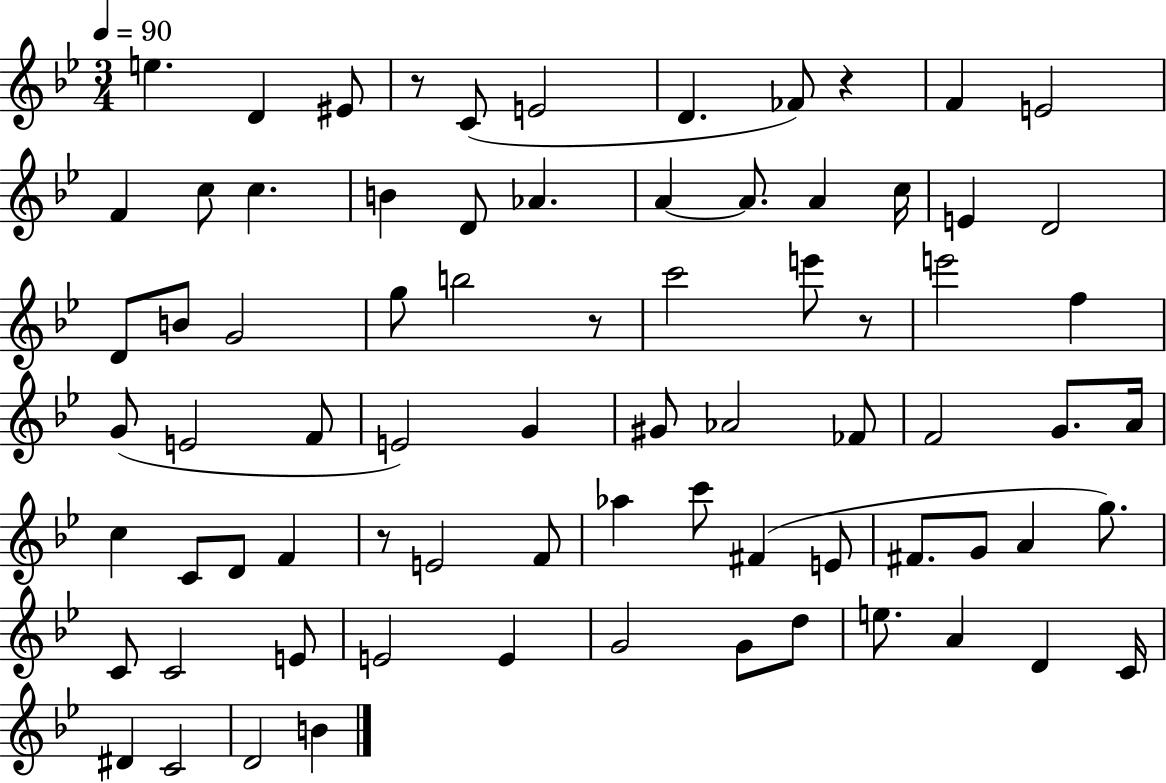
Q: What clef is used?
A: treble